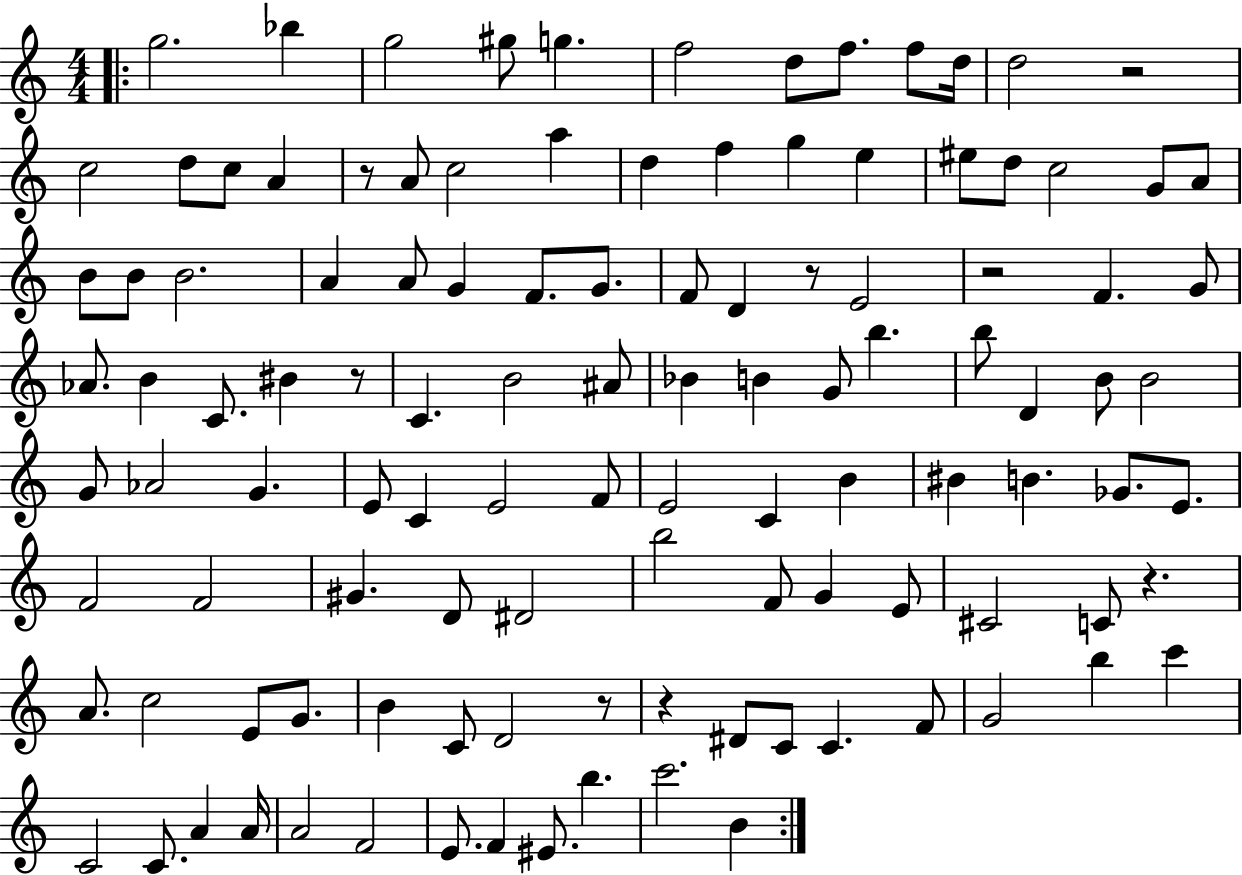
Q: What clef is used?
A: treble